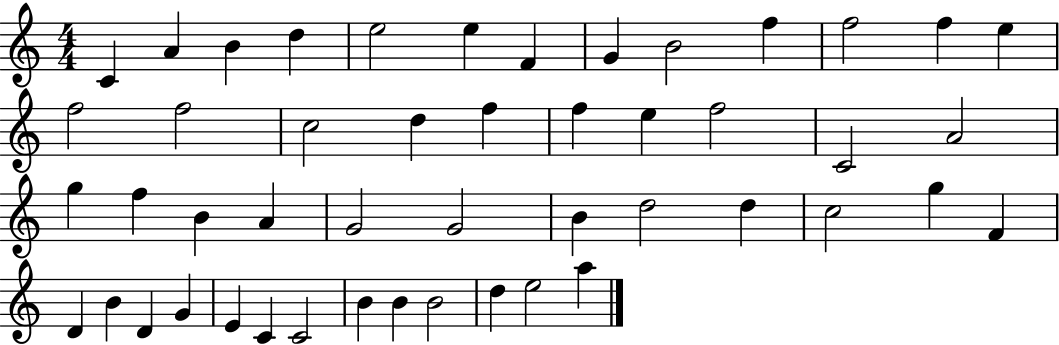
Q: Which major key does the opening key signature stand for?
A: C major